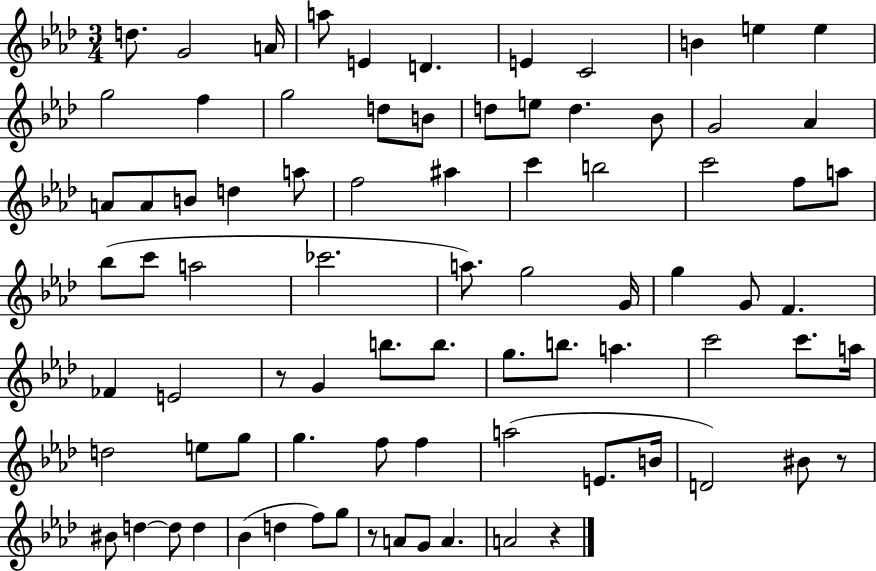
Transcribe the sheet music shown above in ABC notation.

X:1
T:
M:3/4
L:1/8
K:Ab
=d3/2 G4 =A/2 | =a =E2 =D3 | =E2 C4 | =B2 =e2 =e2 |
g4 f2 | g4 =d =B | =d =e =d3 B | G4 A2 |
=A =A =B =d2 =a | f4 ^a2 | c'2 =b4 | c'4 f =a |
(b c' =a4 | _c'6 | =a3/2) g4 G/2 | g2 G F3 |
_F2 =E4 | z G2 =b3/2 =b3/2 | g3/2 =b3/2 =a3 | c'4 c'3/2 =a/2 |
=d4 =e g | g3 f f2 | (=a4 =E3/2 =B/2 | =D4) ^B z |
^B =d2- =d =d2 | (B2 =d2 f) g | z =A G =A3 | =A4 z2 |]